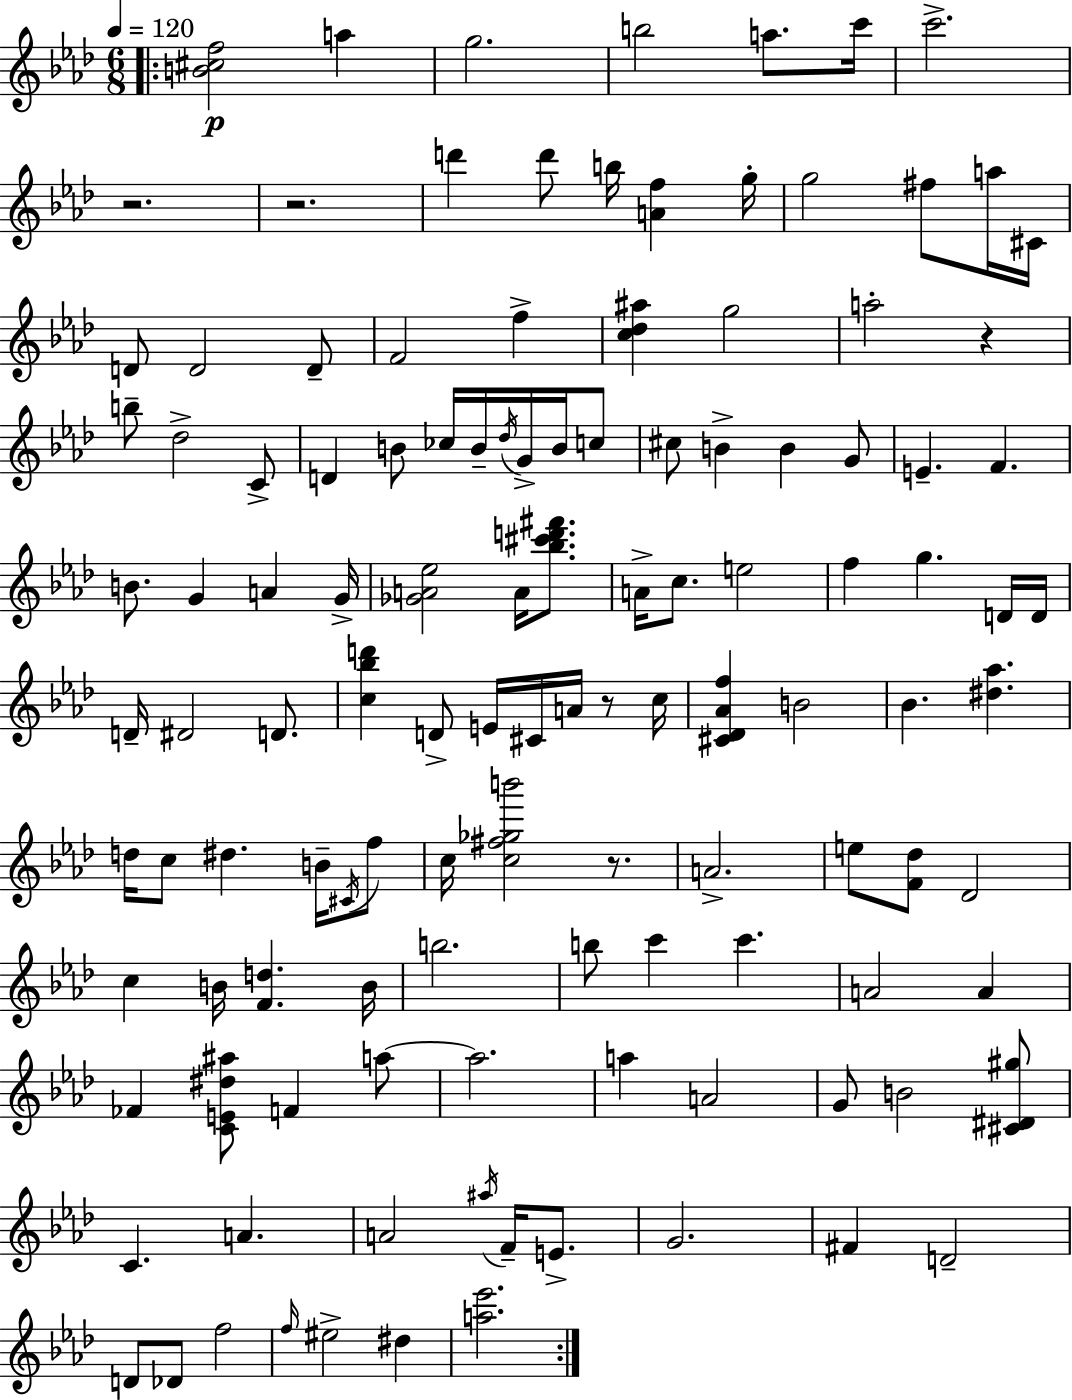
[B4,C#5,F5]/h A5/q G5/h. B5/h A5/e. C6/s C6/h. R/h. R/h. D6/q D6/e B5/s [A4,F5]/q G5/s G5/h F#5/e A5/s C#4/s D4/e D4/h D4/e F4/h F5/q [C5,Db5,A#5]/q G5/h A5/h R/q B5/e Db5/h C4/e D4/q B4/e Cb5/s B4/s {Db5/s} G4/s B4/s C5/e C#5/e B4/q B4/q G4/e E4/q. F4/q. B4/e. G4/q A4/q G4/s [Gb4,A4,Eb5]/h A4/s [Bb5,C#6,D6,F#6]/e. A4/s C5/e. E5/h F5/q G5/q. D4/s D4/s D4/s D#4/h D4/e. [C5,Bb5,D6]/q D4/e E4/s C#4/s A4/s R/e C5/s [C#4,Db4,Ab4,F5]/q B4/h Bb4/q. [D#5,Ab5]/q. D5/s C5/e D#5/q. B4/s {C#4/s} F5/e C5/s [C5,F#5,Gb5,B6]/h R/e. A4/h. E5/e [F4,Db5]/e Db4/h C5/q B4/s [F4,D5]/q. B4/s B5/h. B5/e C6/q C6/q. A4/h A4/q Fb4/q [C4,E4,D#5,A#5]/e F4/q A5/e A5/h. A5/q A4/h G4/e B4/h [C#4,D#4,G#5]/e C4/q. A4/q. A4/h {A#5/s} F4/s E4/e. G4/h. F#4/q D4/h D4/e Db4/e F5/h {F5/s} E#5/h D#5/q [A5,Eb6]/h.